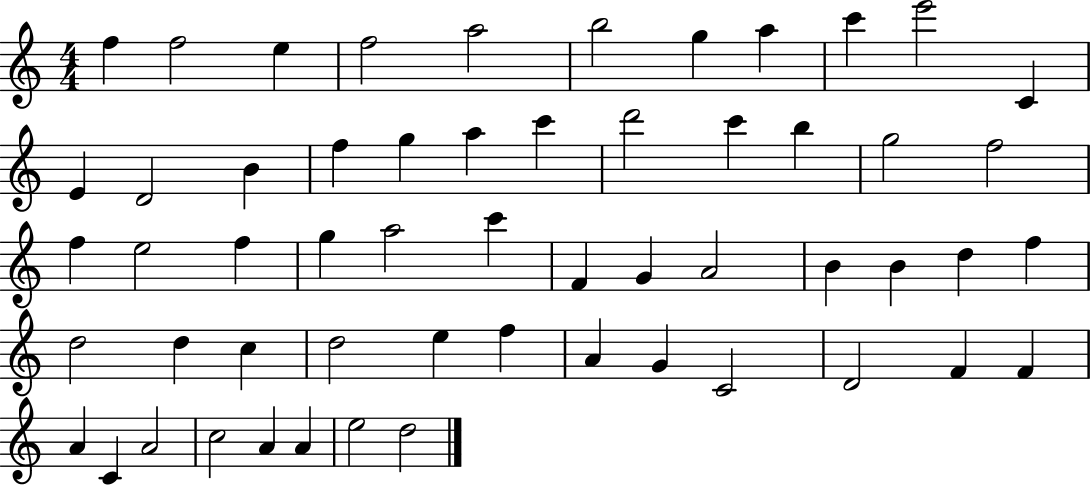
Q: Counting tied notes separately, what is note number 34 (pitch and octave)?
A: B4